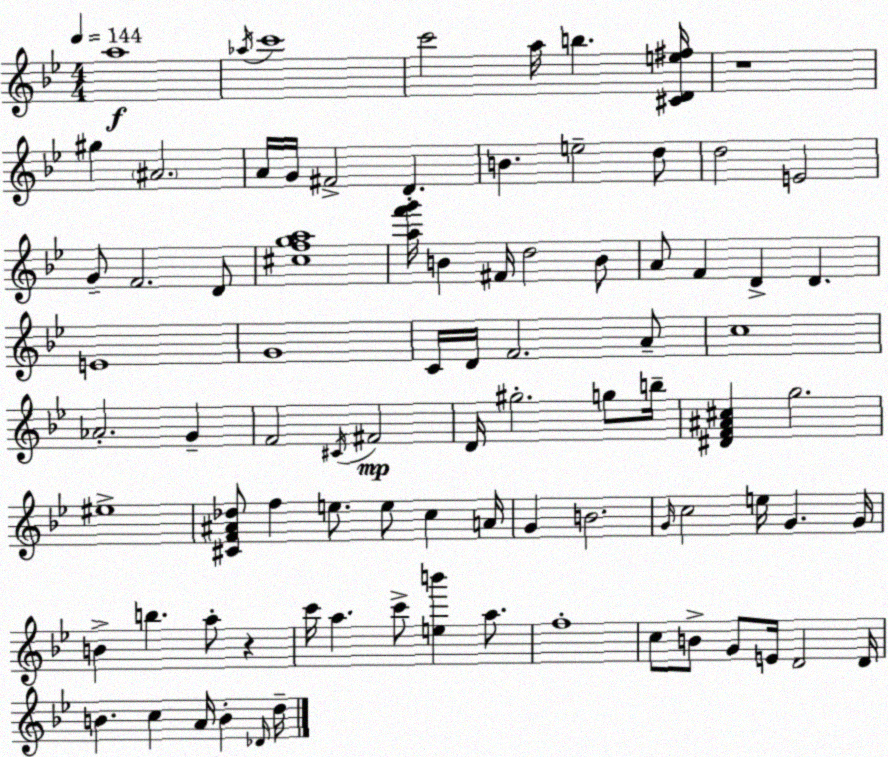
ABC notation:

X:1
T:
M:4/4
L:1/8
Q:1/4=144
K:Gm
!f!a8 | {/_a/2} c'8 | c'4 a/2 =b3 [^CD=e^f]/2 | z8 |
^g2 ^A6 | A/2 G/2 !accent!^F4 .D3 | =B3 !tenuto!=e4 d | d4 =E4 |
!tenuto!G F6 D | [^cfga]8 | [af'g']/2 =B2 ^F/2 d4 =B | A F2 !accent!D2 D3 |
=E8 | G8 | C/2 D/2 F6 !tenuto!A | c8 |
._A6 !tenuto!G2 | F4 {/^C/2} !mp!^F4 | D/2 .^g6 =g !tenuto!=b/2 | [^DF^A^c]2 g6 |
!accent!^e8 | [^CF^A_d] f2 =e3/2 =e =c2 =A/2 | G2 =B6 | {G/2} c4 =e/2 G3 G/2 |
!accent!=B2 =b3 .a z2 | c'/2 a3 !accent!c' [=e=b']2 a3/2 | .f8 | c !accent!=B G =E/2 D4 D/2 |
=B3 c2 A/2 .=B2 {_D/2} !tenuto!=d/2 |]